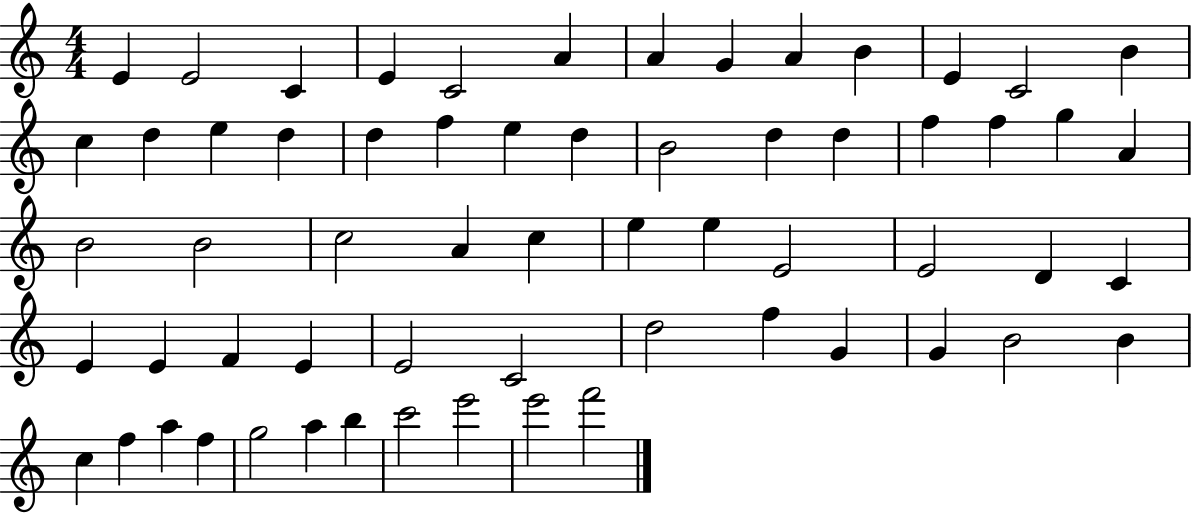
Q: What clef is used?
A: treble